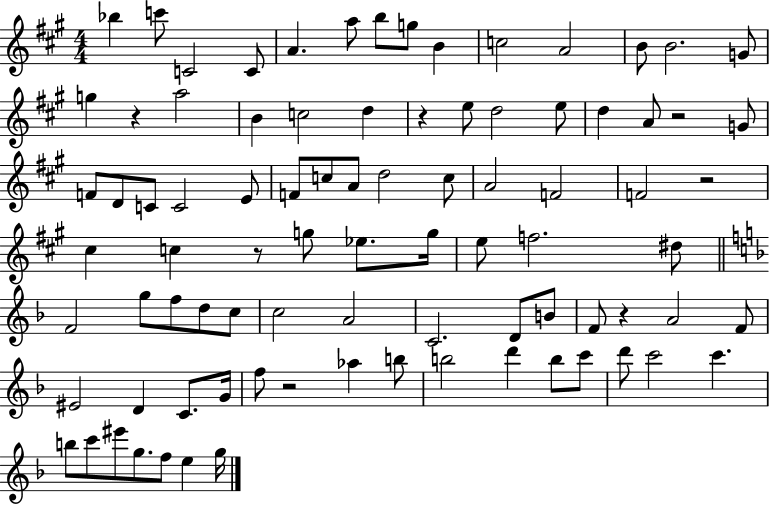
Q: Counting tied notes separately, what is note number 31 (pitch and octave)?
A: F4